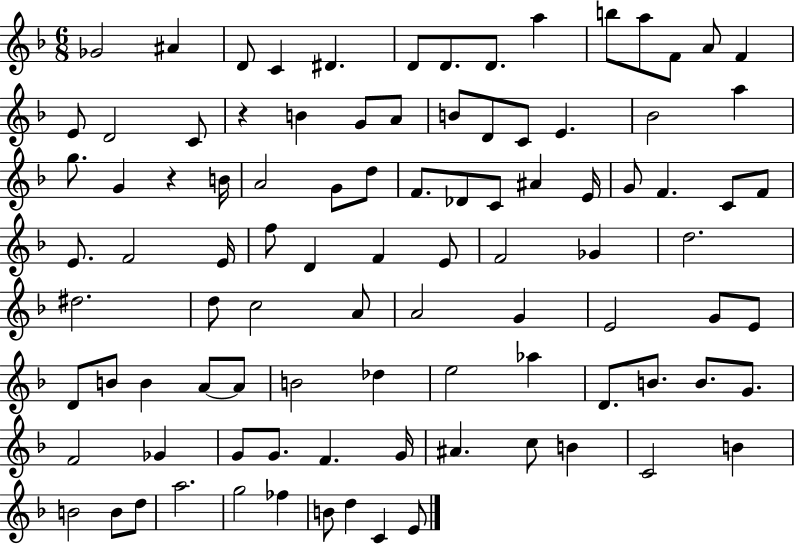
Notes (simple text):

Gb4/h A#4/q D4/e C4/q D#4/q. D4/e D4/e. D4/e. A5/q B5/e A5/e F4/e A4/e F4/q E4/e D4/h C4/e R/q B4/q G4/e A4/e B4/e D4/e C4/e E4/q. Bb4/h A5/q G5/e. G4/q R/q B4/s A4/h G4/e D5/e F4/e. Db4/e C4/e A#4/q E4/s G4/e F4/q. C4/e F4/e E4/e. F4/h E4/s F5/e D4/q F4/q E4/e F4/h Gb4/q D5/h. D#5/h. D5/e C5/h A4/e A4/h G4/q E4/h G4/e E4/e D4/e B4/e B4/q A4/e A4/e B4/h Db5/q E5/h Ab5/q D4/e. B4/e. B4/e. G4/e. F4/h Gb4/q G4/e G4/e. F4/q. G4/s A#4/q. C5/e B4/q C4/h B4/q B4/h B4/e D5/e A5/h. G5/h Fb5/q B4/e D5/q C4/q E4/e